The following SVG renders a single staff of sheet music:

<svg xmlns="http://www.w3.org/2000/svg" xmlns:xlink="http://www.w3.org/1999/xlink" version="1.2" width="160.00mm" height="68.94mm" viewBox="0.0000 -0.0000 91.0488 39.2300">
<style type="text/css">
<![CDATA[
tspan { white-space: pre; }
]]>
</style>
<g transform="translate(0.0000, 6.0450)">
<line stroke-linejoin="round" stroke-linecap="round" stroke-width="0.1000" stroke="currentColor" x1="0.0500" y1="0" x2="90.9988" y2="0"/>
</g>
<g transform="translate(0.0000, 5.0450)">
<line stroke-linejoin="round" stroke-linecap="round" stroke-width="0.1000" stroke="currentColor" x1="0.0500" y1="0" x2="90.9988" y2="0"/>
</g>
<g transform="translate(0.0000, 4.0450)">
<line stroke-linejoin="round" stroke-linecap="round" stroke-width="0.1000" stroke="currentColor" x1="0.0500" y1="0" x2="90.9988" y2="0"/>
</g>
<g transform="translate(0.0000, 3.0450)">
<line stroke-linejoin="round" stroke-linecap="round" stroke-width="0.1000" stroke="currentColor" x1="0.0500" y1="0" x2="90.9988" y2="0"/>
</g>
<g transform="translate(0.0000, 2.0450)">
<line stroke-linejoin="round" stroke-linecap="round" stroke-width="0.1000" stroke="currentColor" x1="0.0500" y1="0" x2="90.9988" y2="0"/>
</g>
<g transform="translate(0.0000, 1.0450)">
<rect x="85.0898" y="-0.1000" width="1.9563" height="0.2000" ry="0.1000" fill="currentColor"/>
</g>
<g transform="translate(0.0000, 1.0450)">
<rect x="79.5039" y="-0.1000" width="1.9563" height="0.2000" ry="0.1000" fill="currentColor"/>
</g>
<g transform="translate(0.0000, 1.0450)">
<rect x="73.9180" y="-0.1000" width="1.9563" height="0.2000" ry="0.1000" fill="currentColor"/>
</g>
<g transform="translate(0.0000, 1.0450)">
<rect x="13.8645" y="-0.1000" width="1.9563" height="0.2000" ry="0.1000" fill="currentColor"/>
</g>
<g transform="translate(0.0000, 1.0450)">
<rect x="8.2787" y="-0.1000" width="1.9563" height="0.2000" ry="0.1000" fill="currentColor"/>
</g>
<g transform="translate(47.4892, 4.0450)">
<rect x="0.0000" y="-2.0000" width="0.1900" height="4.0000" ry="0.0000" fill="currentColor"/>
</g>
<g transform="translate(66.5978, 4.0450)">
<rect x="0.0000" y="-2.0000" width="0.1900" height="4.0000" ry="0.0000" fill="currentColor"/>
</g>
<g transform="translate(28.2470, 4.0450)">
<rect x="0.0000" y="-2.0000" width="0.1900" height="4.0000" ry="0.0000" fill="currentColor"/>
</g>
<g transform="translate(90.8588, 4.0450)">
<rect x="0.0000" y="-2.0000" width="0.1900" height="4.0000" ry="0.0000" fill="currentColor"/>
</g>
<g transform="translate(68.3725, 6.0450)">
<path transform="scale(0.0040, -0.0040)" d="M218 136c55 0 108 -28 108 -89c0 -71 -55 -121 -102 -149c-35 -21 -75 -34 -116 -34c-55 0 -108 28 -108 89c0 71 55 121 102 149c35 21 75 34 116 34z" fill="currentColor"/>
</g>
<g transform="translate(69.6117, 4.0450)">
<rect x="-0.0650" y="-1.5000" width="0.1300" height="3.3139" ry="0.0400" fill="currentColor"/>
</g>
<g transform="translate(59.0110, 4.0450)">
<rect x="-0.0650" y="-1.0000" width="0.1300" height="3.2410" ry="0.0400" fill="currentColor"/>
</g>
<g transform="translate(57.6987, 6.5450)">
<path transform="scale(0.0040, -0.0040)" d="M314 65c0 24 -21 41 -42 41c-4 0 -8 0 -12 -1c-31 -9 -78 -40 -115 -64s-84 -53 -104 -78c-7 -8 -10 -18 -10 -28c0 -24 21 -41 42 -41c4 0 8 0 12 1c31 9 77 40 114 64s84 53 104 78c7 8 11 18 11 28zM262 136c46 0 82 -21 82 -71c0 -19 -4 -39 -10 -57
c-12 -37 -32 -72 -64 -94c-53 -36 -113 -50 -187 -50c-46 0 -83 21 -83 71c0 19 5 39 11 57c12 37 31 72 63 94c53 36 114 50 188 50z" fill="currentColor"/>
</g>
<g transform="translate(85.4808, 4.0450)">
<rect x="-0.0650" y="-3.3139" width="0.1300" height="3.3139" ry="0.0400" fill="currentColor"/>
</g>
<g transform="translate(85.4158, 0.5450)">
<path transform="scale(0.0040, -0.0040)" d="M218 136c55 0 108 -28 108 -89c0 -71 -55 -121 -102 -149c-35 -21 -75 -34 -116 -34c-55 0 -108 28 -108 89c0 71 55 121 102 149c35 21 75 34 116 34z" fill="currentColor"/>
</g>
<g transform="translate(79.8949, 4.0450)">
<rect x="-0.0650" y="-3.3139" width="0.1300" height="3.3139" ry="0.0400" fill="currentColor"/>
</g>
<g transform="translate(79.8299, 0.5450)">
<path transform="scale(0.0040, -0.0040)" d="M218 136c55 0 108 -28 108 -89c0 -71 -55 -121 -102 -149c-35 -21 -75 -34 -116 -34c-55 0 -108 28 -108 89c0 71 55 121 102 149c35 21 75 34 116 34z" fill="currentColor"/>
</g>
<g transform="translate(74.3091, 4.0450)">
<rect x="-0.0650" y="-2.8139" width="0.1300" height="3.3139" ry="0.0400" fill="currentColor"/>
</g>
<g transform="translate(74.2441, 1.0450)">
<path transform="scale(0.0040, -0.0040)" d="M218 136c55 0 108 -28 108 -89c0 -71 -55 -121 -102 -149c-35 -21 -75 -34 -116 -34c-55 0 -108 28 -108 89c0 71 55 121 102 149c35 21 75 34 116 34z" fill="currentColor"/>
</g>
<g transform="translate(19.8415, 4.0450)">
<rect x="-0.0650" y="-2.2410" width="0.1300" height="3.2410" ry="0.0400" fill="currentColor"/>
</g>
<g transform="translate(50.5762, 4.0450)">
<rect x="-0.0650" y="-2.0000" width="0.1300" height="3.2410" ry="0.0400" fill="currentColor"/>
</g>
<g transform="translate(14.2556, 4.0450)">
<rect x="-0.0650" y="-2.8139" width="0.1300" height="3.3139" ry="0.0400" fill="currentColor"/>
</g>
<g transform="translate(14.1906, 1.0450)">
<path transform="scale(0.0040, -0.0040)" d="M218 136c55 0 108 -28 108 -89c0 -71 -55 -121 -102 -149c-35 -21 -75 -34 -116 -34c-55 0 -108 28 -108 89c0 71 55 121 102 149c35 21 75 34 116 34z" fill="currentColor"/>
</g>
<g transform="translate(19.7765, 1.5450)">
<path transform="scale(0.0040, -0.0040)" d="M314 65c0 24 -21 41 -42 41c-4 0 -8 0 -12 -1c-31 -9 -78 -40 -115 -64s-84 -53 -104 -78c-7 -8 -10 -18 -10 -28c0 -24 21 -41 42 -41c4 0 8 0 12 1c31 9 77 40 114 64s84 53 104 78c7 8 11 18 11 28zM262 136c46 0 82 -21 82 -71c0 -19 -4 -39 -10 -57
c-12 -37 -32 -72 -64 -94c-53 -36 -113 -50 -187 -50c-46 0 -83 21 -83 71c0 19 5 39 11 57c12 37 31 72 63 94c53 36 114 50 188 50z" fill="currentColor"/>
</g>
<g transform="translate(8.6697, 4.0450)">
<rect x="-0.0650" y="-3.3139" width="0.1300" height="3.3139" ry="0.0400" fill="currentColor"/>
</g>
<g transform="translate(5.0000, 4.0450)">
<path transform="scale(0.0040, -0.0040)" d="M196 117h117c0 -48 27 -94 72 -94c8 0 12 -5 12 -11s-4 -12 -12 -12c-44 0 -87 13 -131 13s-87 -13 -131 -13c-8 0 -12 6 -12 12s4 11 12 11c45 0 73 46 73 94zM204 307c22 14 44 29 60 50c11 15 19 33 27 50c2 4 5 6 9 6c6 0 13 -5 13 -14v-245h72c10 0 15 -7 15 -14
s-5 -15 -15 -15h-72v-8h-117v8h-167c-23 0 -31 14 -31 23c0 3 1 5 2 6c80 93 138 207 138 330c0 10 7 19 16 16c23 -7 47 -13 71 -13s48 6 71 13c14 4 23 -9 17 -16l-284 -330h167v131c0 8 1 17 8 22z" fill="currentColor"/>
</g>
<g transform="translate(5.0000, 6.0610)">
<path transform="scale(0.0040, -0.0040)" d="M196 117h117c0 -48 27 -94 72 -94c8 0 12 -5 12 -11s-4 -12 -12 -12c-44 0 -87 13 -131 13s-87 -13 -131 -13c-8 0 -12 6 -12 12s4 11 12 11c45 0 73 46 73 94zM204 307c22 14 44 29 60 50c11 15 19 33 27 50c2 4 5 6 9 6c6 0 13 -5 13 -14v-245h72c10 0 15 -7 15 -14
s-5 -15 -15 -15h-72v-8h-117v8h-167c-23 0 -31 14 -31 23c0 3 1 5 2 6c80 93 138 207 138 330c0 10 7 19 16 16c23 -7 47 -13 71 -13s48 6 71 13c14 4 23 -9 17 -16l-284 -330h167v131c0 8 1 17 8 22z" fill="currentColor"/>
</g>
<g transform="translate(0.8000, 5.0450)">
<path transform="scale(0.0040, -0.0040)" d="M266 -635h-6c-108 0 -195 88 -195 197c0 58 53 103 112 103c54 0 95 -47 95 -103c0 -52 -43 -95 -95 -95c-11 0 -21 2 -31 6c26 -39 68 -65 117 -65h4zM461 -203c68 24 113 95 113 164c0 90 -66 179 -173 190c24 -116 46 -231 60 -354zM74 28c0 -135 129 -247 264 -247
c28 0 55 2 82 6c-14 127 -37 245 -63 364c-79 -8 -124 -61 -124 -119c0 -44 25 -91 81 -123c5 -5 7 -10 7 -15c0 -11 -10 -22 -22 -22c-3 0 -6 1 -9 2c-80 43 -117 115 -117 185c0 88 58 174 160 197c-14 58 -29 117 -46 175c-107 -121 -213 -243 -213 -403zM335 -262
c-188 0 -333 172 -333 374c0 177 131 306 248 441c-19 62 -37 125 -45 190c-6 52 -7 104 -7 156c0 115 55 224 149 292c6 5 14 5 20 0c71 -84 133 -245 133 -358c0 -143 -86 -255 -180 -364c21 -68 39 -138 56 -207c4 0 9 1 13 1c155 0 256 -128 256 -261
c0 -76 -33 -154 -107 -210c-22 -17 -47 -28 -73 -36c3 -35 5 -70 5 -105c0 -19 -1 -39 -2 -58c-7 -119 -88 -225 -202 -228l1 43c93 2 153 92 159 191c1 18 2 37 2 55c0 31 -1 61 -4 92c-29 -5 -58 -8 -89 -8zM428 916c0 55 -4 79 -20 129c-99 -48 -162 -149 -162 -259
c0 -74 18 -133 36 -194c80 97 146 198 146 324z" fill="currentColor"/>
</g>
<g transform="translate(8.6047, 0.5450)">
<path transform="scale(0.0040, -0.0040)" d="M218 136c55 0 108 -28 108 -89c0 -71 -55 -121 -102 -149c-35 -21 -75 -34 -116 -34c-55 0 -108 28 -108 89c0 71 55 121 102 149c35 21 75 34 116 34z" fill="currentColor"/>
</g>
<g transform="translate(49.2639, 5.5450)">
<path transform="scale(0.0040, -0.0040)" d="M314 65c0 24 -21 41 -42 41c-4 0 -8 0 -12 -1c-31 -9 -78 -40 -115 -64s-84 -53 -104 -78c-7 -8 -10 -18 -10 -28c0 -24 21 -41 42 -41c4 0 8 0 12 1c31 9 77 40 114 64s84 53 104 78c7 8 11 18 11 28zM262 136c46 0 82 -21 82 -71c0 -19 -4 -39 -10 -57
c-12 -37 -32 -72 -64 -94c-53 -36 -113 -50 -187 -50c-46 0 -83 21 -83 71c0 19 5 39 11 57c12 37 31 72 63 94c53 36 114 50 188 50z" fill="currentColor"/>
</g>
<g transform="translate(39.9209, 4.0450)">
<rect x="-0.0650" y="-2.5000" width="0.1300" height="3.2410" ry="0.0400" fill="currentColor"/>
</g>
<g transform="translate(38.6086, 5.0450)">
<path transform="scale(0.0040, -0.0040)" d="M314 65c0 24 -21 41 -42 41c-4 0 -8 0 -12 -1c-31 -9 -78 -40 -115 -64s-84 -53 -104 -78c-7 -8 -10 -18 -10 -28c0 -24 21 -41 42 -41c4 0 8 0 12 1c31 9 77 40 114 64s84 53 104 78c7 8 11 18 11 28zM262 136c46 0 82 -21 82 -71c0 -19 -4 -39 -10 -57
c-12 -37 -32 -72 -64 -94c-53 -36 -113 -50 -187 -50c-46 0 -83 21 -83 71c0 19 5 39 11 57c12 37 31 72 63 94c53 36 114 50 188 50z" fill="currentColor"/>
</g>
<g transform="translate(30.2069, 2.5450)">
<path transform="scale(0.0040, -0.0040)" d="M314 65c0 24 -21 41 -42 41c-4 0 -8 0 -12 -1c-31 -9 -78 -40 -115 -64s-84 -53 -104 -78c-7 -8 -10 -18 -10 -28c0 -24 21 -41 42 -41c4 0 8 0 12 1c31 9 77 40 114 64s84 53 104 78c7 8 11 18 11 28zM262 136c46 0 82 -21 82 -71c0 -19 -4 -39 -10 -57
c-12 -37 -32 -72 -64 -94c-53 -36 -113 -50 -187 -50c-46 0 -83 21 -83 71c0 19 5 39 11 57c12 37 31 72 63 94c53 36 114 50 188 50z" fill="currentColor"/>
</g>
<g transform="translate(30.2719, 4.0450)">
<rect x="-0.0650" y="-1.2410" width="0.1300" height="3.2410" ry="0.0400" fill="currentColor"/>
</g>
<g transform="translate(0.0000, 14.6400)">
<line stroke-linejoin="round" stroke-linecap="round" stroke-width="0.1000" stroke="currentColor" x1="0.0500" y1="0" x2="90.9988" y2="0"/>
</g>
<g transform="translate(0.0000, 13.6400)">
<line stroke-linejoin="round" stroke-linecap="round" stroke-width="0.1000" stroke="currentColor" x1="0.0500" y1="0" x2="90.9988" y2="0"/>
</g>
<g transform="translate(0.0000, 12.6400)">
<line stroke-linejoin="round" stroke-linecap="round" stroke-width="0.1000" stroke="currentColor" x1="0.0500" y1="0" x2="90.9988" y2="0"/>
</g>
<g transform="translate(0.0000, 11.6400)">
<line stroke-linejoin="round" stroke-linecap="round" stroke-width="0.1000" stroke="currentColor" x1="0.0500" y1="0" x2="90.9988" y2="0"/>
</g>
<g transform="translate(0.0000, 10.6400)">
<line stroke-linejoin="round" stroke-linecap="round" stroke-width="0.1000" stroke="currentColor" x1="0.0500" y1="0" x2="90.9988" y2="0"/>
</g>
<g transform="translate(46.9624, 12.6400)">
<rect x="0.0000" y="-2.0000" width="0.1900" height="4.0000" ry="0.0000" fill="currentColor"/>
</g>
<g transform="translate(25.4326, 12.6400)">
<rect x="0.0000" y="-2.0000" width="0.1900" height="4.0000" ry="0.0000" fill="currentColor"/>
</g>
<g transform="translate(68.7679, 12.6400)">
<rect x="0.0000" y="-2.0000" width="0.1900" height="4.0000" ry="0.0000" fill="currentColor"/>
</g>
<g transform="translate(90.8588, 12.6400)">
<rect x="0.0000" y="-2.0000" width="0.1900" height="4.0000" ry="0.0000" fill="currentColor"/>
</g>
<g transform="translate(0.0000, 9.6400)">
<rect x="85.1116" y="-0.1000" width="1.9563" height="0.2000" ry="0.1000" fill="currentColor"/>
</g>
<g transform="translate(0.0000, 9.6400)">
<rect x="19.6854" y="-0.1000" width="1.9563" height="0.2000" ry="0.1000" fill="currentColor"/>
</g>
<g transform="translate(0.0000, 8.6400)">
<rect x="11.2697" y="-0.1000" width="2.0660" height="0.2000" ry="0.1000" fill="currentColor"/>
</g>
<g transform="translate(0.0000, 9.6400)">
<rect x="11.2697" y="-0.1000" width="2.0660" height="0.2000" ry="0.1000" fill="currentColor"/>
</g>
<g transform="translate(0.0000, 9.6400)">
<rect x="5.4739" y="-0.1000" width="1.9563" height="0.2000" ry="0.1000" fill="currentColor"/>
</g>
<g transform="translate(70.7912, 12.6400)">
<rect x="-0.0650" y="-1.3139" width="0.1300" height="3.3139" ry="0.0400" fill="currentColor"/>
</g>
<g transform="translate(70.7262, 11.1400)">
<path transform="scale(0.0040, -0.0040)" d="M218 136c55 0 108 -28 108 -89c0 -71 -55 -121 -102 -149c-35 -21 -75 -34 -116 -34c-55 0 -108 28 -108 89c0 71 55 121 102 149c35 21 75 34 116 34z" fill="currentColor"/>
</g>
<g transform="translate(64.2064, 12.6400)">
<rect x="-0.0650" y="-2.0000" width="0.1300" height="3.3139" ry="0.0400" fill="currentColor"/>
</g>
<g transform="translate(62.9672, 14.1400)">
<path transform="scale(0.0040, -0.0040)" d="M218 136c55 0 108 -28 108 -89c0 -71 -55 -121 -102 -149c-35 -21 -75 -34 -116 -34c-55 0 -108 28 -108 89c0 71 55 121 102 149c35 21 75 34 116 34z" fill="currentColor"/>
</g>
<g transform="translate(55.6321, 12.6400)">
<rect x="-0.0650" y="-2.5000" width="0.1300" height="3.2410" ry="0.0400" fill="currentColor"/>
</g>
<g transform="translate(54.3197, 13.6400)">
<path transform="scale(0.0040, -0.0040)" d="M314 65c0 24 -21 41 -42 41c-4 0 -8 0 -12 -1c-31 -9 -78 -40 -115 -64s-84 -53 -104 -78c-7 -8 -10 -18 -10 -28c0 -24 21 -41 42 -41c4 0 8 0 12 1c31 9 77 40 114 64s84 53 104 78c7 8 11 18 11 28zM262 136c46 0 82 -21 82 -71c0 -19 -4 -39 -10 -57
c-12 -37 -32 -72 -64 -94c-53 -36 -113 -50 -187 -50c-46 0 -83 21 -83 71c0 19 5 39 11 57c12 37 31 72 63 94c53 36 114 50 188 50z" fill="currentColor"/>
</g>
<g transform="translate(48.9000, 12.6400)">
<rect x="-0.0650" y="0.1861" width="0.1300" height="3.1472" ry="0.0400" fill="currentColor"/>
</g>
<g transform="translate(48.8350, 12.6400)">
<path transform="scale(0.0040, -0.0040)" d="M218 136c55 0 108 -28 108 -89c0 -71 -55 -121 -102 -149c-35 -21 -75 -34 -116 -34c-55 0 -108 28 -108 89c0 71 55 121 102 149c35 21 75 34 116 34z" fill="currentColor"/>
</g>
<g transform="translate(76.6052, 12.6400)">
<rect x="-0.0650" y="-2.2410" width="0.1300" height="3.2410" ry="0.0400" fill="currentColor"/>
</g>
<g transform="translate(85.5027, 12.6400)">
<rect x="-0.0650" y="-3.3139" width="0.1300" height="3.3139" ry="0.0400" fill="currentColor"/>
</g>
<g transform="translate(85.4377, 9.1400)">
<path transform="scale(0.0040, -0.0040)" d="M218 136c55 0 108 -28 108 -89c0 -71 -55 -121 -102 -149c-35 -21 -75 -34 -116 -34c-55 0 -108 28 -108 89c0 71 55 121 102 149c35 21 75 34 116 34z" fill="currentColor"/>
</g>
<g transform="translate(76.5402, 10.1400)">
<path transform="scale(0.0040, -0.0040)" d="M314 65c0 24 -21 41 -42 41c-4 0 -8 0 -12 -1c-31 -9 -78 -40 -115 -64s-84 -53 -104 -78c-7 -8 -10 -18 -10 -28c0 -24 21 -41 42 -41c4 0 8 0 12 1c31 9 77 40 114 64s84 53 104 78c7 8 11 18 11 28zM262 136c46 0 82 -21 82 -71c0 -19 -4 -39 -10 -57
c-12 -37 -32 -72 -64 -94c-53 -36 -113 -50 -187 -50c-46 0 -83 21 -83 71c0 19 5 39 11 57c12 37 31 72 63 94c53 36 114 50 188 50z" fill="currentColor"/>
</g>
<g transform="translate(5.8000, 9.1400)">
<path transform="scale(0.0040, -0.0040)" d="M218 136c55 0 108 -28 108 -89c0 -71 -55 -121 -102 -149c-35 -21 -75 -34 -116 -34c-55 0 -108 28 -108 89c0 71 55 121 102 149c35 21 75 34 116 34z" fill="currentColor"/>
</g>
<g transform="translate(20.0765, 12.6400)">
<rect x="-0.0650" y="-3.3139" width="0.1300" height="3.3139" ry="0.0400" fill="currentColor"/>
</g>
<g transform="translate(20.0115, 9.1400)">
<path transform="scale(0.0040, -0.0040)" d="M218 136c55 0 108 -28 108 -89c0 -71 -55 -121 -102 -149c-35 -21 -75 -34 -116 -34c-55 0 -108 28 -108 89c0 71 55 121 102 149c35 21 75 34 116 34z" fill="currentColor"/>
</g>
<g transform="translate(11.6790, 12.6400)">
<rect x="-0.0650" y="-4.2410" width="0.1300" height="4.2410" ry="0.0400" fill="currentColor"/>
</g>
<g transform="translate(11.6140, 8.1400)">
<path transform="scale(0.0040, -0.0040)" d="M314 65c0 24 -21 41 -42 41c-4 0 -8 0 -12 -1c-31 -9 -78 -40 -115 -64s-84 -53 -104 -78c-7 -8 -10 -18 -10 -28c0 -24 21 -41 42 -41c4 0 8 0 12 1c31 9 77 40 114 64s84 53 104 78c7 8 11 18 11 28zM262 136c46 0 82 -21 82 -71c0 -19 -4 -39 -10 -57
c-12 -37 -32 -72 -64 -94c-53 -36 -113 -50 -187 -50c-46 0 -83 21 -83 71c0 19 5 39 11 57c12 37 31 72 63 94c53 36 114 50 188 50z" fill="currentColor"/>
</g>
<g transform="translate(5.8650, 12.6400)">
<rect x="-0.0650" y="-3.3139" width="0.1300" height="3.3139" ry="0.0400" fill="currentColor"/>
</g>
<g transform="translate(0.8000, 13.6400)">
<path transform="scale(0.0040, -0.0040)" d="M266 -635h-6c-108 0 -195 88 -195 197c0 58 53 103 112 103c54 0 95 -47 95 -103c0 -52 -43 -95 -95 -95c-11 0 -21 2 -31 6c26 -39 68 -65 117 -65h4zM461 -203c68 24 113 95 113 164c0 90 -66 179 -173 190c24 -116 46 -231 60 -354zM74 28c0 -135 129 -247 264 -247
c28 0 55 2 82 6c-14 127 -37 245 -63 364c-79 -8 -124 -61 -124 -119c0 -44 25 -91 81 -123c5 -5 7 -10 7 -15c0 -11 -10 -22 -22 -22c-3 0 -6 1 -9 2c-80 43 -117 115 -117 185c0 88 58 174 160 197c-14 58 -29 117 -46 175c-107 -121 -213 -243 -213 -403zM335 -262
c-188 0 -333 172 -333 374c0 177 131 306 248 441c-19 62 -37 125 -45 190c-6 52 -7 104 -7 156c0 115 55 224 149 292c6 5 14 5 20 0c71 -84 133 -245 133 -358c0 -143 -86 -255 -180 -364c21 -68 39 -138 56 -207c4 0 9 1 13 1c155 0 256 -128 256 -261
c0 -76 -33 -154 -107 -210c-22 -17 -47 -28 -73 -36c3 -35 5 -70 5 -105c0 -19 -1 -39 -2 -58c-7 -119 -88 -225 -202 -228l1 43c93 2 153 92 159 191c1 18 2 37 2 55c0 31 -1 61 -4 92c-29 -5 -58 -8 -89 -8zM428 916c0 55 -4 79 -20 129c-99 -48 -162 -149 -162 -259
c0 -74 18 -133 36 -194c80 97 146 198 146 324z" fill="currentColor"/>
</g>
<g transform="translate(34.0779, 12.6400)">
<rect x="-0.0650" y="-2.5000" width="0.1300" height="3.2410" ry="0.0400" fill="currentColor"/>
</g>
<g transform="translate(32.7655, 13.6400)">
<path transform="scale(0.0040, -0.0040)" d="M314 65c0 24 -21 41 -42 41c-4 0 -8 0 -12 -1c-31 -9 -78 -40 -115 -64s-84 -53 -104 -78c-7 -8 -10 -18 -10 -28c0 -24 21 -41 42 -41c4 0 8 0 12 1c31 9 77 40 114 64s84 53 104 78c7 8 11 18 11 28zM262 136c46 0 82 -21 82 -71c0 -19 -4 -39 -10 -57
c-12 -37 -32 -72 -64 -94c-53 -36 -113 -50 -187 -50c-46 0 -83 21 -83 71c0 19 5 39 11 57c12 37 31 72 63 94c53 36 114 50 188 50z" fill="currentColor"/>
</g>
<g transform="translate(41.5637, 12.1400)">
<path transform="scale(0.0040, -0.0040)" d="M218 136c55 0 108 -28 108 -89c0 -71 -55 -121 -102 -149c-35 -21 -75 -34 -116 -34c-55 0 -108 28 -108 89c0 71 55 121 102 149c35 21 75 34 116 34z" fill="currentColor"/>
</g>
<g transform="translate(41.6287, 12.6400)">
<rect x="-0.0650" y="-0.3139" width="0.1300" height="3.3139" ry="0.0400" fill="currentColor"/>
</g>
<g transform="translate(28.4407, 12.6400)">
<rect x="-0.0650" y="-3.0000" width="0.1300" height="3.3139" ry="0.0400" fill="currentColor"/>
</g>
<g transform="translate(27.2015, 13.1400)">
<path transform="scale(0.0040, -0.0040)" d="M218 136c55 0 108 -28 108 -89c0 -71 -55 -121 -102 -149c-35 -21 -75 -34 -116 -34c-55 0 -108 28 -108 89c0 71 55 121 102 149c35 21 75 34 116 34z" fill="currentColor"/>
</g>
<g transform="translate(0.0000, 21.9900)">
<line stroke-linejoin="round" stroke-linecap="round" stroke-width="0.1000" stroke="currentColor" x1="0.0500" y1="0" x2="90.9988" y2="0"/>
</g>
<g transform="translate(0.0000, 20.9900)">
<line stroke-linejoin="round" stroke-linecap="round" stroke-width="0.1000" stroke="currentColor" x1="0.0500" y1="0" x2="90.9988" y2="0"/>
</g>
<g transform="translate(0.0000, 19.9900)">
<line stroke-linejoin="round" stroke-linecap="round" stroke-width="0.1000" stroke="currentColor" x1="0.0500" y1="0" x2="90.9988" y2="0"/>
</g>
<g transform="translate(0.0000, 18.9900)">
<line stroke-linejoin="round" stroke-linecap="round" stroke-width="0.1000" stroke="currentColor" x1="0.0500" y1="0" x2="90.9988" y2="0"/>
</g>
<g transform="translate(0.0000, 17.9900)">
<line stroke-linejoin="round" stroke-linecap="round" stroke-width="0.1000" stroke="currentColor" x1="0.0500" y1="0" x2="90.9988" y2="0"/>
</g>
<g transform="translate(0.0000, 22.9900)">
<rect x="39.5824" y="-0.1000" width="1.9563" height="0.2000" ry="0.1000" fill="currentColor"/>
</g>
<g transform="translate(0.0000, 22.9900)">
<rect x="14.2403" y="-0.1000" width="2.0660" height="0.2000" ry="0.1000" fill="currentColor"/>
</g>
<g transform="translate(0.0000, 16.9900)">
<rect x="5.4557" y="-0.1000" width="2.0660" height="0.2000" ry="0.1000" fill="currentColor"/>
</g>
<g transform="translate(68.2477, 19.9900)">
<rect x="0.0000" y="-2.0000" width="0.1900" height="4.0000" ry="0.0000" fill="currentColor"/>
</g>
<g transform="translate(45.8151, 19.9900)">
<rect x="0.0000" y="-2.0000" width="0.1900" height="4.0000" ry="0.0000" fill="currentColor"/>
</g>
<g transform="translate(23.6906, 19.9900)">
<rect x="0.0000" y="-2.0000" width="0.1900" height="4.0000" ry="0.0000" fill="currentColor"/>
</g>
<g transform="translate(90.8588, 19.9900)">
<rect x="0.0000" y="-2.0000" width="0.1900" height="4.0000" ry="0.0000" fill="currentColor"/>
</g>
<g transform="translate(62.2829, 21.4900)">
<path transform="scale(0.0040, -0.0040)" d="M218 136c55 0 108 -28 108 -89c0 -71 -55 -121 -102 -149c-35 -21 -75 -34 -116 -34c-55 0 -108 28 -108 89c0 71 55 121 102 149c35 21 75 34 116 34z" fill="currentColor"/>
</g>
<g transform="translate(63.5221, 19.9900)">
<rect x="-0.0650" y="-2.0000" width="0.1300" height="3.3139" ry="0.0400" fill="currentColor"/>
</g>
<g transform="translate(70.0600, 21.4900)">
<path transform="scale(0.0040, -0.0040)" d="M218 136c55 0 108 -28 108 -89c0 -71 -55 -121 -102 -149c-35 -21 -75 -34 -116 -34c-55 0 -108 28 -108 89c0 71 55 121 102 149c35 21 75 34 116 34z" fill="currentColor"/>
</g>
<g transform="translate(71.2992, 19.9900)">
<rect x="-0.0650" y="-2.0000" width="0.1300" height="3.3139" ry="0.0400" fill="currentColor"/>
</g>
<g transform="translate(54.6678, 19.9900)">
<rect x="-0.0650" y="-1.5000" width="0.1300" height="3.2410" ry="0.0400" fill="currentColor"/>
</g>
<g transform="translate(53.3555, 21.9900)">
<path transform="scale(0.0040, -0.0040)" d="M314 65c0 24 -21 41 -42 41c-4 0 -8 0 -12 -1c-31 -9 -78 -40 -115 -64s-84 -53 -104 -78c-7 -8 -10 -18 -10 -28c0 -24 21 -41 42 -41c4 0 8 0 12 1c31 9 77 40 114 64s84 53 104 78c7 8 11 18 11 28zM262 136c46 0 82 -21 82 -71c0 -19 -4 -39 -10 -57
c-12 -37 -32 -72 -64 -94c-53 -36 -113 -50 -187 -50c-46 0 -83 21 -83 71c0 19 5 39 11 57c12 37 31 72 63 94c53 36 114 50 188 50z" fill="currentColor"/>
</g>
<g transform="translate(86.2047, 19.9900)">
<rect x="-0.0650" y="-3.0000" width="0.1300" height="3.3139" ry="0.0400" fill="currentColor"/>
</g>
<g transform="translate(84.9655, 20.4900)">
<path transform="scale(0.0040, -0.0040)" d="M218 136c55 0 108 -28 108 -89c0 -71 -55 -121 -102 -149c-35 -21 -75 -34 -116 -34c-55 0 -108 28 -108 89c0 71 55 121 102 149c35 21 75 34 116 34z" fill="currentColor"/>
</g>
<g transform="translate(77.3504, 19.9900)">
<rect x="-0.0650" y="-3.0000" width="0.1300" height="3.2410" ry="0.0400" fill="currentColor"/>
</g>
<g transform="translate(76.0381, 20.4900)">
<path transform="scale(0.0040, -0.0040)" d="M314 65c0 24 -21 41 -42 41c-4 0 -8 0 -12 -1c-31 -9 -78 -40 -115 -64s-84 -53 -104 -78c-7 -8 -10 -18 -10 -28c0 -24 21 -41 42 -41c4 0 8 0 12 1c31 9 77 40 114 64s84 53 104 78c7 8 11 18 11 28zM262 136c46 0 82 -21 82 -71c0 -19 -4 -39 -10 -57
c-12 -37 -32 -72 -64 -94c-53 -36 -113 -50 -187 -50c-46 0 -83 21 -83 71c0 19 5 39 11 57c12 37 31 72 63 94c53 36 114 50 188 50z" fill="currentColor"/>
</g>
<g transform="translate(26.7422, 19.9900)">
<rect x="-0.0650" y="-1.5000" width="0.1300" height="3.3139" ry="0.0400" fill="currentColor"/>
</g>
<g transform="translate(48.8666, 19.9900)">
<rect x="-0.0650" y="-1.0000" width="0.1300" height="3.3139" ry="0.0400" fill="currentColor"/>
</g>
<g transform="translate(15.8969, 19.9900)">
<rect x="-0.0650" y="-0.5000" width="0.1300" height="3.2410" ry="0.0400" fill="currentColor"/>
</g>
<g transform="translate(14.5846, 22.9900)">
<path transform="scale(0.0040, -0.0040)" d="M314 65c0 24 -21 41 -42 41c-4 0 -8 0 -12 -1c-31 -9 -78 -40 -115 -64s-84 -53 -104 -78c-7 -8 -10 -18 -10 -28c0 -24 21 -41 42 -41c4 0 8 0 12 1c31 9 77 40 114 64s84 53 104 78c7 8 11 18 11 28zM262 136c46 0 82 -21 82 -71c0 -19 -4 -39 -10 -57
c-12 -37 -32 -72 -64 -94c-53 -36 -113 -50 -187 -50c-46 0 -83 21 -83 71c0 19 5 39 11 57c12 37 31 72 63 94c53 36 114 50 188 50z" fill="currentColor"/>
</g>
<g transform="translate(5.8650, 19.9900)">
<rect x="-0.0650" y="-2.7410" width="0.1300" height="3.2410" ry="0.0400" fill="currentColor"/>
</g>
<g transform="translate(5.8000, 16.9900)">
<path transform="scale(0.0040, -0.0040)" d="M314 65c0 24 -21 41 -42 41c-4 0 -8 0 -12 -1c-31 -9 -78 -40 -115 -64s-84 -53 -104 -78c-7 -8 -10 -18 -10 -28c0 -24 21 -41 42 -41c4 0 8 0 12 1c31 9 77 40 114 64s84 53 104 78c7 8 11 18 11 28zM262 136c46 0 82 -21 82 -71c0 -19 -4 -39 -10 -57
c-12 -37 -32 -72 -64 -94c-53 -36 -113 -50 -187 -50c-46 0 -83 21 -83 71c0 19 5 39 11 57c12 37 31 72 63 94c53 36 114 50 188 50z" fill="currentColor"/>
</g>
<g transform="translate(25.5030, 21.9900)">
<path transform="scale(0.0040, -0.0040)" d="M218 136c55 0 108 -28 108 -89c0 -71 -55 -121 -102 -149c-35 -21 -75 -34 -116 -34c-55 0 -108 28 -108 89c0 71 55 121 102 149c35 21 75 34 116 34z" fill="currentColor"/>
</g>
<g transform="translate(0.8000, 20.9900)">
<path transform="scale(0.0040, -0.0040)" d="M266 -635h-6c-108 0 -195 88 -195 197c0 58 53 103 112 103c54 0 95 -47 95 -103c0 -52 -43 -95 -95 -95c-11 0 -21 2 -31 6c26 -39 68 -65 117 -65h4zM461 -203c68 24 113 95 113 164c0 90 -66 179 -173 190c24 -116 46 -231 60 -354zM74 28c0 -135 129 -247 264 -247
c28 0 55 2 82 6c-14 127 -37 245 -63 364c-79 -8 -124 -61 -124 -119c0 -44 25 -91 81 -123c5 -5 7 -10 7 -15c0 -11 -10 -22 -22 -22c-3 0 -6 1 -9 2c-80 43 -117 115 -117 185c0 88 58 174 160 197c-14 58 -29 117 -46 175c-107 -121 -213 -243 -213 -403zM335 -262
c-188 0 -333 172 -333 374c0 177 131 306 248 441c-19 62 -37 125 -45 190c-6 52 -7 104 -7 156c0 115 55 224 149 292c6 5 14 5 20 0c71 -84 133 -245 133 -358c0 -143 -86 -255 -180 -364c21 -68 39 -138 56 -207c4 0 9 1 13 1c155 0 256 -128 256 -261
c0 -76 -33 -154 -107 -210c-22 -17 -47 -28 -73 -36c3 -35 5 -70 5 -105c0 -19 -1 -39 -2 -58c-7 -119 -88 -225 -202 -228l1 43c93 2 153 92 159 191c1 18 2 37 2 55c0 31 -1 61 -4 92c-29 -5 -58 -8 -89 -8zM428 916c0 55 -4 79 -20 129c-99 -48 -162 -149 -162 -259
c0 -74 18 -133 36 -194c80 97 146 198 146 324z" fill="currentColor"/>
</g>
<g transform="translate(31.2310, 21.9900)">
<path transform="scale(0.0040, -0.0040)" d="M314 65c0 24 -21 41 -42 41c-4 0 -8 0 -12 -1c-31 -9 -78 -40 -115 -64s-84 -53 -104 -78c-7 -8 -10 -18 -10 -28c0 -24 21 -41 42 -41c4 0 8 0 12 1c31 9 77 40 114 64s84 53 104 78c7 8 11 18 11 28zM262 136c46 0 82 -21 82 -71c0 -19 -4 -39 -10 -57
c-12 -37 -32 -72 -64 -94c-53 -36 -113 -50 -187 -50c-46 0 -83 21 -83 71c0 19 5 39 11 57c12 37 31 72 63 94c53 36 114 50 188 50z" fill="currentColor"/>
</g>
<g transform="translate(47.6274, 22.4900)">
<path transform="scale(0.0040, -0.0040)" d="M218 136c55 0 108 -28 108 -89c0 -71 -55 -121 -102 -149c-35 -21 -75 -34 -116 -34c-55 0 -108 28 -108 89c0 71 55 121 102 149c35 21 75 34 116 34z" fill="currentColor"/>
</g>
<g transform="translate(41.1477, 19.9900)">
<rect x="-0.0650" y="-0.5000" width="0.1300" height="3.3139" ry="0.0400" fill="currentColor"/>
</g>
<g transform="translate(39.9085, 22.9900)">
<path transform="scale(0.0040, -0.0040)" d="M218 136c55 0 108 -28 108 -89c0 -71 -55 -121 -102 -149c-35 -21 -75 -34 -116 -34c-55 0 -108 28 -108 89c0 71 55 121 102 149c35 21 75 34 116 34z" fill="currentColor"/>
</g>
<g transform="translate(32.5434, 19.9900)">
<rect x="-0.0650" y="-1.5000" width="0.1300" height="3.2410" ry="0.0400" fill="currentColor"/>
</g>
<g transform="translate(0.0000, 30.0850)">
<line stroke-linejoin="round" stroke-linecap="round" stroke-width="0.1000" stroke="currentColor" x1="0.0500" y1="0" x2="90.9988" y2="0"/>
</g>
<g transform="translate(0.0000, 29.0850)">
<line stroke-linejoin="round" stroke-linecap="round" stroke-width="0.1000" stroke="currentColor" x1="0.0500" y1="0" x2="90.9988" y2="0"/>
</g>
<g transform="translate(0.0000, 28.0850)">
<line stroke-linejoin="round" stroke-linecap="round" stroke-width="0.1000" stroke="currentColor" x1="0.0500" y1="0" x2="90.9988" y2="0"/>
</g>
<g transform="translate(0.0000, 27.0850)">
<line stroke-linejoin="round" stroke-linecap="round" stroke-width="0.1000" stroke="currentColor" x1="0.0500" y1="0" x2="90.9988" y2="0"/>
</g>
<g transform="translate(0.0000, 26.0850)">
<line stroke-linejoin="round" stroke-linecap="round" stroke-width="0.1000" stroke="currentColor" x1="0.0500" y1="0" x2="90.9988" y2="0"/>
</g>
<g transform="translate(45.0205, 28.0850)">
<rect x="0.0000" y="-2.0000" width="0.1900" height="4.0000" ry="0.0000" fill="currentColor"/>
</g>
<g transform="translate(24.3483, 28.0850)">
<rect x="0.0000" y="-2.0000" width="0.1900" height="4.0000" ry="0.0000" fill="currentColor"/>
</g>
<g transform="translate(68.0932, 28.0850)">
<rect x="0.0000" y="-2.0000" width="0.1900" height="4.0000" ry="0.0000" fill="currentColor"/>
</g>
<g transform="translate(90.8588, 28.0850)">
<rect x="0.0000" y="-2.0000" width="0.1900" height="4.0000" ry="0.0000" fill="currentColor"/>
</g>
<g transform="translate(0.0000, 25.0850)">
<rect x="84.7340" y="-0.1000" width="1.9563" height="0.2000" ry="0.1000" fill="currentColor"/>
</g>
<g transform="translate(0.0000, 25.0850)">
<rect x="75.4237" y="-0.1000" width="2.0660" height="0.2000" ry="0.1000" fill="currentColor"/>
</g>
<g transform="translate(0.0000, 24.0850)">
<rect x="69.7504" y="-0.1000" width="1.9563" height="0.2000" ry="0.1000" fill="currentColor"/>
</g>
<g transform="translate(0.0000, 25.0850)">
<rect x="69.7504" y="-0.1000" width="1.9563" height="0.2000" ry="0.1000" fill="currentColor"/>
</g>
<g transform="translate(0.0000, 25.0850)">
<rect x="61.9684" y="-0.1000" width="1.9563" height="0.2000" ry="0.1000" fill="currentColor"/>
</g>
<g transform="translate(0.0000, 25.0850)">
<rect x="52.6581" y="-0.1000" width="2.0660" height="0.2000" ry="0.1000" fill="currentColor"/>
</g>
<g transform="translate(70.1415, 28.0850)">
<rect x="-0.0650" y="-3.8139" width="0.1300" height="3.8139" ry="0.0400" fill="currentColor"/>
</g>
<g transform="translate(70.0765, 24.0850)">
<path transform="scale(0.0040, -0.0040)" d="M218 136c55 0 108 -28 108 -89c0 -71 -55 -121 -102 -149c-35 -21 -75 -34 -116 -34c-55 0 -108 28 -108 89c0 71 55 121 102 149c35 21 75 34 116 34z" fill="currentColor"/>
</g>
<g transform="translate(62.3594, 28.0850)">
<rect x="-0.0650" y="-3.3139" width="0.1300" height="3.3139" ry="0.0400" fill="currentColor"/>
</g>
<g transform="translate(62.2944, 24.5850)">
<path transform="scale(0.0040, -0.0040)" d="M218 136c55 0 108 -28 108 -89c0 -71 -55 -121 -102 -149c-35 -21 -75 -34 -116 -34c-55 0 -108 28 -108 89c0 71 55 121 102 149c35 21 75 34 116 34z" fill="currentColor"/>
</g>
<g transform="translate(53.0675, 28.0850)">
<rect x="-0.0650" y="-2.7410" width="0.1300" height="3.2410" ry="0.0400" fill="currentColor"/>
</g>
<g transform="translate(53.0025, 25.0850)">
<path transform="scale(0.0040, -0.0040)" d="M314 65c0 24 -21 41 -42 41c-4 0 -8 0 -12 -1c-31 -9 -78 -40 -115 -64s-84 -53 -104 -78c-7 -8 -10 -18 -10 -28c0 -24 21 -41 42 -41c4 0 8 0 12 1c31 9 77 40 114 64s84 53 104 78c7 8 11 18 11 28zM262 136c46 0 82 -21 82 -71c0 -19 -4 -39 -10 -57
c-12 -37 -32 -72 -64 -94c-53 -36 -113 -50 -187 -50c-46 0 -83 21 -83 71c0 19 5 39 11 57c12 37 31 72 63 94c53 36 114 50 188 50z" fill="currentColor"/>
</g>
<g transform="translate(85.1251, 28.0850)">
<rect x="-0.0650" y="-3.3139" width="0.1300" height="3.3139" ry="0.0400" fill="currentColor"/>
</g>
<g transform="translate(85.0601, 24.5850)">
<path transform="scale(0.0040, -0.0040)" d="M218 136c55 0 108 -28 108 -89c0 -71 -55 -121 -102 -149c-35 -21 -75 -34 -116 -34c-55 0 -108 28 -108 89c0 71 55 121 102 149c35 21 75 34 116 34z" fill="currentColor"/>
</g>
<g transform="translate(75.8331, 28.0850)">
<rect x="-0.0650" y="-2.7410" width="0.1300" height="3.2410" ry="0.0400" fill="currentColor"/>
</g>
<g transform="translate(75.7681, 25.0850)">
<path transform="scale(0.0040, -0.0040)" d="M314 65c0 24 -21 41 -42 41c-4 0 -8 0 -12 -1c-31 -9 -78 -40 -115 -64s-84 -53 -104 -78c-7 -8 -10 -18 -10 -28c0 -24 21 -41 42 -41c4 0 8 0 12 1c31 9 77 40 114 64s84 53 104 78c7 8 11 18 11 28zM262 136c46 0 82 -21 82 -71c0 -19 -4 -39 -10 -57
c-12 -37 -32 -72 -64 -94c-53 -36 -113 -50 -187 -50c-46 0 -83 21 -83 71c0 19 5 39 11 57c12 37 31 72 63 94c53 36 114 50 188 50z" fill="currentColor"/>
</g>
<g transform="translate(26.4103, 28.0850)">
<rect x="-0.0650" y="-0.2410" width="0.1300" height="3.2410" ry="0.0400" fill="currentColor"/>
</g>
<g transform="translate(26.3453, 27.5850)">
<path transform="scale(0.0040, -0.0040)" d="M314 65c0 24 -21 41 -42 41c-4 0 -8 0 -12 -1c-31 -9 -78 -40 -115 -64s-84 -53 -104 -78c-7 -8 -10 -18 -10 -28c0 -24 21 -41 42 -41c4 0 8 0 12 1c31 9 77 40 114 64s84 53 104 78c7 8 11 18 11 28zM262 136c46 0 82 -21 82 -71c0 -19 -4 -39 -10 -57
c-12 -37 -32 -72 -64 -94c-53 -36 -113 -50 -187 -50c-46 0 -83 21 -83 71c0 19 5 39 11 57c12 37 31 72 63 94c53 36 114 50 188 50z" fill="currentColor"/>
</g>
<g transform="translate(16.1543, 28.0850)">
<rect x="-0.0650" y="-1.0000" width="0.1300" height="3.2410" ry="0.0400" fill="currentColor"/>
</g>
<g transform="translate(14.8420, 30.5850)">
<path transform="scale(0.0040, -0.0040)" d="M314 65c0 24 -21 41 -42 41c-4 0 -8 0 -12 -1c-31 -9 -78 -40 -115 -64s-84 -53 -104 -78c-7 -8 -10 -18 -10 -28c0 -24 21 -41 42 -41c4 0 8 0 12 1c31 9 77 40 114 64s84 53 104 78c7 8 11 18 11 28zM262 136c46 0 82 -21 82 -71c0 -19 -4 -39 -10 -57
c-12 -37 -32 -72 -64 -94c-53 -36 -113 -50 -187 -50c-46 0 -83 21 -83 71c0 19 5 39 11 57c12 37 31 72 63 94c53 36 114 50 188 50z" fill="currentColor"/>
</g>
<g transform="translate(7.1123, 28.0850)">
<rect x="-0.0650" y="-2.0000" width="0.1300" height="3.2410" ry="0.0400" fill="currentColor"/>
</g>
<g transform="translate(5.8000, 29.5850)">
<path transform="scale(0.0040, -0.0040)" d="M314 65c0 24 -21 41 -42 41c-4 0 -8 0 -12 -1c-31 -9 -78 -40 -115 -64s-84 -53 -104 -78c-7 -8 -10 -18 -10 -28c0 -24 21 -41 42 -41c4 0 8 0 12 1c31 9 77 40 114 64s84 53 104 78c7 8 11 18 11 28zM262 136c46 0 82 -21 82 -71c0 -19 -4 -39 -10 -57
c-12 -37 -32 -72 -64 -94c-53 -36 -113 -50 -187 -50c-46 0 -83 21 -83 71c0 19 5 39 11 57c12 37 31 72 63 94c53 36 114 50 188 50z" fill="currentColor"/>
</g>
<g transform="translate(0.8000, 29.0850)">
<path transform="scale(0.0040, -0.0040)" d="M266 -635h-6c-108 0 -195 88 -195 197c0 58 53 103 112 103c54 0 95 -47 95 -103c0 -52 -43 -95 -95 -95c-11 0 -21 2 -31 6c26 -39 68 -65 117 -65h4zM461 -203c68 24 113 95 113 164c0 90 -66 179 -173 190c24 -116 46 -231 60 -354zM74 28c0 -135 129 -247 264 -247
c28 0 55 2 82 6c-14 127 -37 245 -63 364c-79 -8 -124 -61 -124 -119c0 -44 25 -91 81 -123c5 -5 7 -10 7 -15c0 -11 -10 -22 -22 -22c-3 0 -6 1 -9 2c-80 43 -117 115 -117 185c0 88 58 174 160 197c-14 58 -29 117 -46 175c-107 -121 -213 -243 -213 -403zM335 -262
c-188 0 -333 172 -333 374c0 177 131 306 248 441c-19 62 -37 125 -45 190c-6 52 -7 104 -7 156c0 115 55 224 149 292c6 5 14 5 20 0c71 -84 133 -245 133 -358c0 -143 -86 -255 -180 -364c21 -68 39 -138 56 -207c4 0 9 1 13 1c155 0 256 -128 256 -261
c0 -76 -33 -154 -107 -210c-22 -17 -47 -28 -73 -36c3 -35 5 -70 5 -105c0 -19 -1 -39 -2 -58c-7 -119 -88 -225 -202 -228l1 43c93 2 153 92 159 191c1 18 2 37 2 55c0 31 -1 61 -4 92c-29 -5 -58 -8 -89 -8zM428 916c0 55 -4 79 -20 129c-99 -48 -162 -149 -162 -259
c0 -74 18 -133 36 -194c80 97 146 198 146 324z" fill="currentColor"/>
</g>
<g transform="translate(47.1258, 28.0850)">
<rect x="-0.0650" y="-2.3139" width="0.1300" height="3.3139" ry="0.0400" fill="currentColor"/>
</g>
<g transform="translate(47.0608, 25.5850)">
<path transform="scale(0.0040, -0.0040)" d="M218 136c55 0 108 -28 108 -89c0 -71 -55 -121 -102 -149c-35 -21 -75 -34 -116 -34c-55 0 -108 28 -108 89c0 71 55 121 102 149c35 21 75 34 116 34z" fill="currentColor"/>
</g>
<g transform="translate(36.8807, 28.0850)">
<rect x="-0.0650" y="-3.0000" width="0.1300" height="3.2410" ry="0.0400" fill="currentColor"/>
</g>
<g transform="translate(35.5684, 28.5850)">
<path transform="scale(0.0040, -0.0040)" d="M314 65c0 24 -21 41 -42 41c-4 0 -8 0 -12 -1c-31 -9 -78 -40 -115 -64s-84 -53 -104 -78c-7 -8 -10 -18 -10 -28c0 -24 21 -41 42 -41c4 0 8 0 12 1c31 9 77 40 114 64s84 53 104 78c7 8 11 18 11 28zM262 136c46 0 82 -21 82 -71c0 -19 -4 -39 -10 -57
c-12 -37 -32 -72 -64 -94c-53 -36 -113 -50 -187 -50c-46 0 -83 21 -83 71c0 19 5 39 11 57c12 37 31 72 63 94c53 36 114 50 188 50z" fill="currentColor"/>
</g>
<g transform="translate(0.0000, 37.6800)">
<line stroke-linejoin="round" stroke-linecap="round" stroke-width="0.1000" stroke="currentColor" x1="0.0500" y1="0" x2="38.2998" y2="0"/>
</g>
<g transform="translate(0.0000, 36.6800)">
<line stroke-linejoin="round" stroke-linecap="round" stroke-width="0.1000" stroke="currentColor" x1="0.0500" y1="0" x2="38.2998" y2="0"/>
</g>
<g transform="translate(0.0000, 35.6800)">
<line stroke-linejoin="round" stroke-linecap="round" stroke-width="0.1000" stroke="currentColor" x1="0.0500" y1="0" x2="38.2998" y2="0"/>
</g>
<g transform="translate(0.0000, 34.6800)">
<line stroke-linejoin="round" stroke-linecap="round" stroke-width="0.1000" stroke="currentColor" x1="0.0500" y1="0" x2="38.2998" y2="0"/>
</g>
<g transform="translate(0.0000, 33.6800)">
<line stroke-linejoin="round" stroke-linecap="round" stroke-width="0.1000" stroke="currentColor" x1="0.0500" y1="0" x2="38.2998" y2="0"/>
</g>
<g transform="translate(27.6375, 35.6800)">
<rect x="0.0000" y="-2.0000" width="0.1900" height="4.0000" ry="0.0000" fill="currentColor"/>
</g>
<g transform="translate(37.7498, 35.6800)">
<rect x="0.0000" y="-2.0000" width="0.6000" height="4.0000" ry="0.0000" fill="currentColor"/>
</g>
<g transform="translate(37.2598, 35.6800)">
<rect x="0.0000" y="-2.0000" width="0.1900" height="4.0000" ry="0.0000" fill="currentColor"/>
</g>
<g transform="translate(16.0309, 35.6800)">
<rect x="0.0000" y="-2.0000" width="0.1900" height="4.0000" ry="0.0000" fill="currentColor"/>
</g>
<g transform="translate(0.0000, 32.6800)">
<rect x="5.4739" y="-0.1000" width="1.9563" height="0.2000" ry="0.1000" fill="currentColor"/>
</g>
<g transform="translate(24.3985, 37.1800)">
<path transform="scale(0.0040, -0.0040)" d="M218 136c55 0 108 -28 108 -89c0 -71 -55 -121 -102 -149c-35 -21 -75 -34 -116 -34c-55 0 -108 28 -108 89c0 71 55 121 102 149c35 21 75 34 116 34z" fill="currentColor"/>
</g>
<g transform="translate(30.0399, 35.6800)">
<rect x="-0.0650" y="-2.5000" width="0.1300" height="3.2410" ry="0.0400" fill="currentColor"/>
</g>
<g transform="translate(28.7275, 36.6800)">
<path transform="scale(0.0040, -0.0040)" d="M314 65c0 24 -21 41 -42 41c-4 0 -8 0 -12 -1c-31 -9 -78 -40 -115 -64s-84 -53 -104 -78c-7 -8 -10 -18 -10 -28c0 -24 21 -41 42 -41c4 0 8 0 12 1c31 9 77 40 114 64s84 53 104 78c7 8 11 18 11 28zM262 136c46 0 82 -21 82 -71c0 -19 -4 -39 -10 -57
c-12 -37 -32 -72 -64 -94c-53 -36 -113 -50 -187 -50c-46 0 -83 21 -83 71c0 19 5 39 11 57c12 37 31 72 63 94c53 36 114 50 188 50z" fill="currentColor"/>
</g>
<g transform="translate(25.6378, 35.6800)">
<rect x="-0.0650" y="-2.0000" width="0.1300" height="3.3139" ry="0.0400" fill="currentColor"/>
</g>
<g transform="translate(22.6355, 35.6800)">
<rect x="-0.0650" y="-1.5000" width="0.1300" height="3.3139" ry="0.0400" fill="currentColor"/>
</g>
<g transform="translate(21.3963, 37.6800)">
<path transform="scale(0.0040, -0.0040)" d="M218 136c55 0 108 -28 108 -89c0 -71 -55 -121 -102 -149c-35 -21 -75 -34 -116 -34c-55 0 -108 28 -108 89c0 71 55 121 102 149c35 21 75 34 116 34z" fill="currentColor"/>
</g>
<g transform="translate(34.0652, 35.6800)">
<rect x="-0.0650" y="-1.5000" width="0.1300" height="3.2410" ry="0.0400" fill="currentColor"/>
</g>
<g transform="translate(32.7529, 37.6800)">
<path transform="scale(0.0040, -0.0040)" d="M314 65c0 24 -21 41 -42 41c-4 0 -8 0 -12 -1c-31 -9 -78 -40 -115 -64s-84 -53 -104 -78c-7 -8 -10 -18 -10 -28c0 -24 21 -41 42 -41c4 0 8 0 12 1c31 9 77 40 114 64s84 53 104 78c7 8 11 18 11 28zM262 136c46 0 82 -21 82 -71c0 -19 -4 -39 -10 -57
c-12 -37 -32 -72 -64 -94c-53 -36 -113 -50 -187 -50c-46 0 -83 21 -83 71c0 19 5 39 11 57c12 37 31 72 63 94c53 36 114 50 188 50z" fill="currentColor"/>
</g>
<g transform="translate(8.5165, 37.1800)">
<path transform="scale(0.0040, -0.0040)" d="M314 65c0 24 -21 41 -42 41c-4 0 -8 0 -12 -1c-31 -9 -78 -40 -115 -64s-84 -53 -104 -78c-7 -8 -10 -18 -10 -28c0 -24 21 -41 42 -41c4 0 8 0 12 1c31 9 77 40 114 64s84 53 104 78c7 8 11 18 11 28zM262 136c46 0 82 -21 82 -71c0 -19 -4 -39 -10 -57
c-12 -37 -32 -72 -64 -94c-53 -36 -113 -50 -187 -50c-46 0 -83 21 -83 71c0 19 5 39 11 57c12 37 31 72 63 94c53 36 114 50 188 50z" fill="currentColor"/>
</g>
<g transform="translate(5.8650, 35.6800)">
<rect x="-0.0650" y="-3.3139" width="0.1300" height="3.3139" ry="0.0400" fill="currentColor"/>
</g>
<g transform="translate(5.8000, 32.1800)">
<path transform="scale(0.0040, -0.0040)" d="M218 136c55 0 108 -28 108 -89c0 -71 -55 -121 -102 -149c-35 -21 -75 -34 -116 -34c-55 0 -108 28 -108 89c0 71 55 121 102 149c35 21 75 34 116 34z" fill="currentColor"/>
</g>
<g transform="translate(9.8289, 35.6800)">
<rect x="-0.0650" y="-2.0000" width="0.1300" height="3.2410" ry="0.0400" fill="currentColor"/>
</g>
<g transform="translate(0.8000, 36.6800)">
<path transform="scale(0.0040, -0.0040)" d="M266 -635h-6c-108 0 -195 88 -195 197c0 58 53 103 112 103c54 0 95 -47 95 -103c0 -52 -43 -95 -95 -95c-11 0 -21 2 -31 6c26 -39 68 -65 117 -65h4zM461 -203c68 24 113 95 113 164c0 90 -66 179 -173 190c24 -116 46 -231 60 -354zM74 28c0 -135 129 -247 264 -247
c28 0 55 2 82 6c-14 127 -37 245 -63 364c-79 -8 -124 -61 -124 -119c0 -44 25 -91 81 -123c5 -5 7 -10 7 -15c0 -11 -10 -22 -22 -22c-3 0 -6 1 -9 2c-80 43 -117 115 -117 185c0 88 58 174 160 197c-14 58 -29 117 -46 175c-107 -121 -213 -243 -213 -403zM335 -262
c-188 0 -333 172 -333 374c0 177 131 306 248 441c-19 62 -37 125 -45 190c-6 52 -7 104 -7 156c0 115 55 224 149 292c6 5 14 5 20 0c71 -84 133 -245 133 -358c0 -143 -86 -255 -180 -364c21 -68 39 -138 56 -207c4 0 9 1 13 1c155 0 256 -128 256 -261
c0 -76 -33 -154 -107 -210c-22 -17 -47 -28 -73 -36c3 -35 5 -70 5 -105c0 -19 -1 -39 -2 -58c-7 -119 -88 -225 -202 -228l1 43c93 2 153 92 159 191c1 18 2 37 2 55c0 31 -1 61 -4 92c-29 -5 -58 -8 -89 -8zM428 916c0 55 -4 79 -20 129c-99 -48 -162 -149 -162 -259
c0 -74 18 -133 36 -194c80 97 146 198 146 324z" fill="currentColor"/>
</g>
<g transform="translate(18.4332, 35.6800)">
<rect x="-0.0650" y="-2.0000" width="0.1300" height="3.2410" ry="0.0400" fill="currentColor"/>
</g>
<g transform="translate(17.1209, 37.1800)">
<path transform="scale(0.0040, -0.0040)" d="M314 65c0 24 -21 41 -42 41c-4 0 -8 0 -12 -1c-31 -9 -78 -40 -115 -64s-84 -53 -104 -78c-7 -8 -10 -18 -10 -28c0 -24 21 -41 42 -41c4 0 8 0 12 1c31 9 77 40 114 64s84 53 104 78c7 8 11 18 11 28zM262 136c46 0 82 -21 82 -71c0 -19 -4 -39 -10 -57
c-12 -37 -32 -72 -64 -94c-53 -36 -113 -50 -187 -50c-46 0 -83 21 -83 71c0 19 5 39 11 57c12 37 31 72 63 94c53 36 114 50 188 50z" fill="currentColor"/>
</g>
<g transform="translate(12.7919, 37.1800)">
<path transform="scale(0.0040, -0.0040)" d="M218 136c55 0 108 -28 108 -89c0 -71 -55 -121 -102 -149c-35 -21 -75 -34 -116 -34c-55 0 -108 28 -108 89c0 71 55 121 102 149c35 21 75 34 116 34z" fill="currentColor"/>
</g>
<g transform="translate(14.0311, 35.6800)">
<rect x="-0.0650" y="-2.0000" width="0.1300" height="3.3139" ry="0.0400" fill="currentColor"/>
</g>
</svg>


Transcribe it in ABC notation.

X:1
T:
M:4/4
L:1/8
K:C
b2 a2 g4 | e4 G4 | F4 D4 | E2 a2 b2 b2 |
b2 d'4 b2 | A2 G4 c2 | B2 G4 F2 | e2 g4 b2 |
a4 C4 | E2 E4 C2 | D2 E4 F2 | F2 A4 A2 |
F4 D4 | c4 A4 | g2 a4 b2 | c'2 a4 b2 |
b2 F4 F2 | F4 E2 F2 | G4 E4 |]